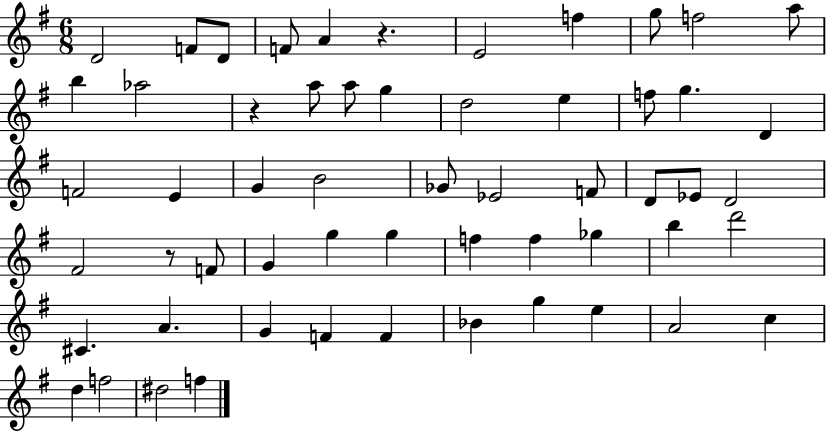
D4/h F4/e D4/e F4/e A4/q R/q. E4/h F5/q G5/e F5/h A5/e B5/q Ab5/h R/q A5/e A5/e G5/q D5/h E5/q F5/e G5/q. D4/q F4/h E4/q G4/q B4/h Gb4/e Eb4/h F4/e D4/e Eb4/e D4/h F#4/h R/e F4/e G4/q G5/q G5/q F5/q F5/q Gb5/q B5/q D6/h C#4/q. A4/q. G4/q F4/q F4/q Bb4/q G5/q E5/q A4/h C5/q D5/q F5/h D#5/h F5/q